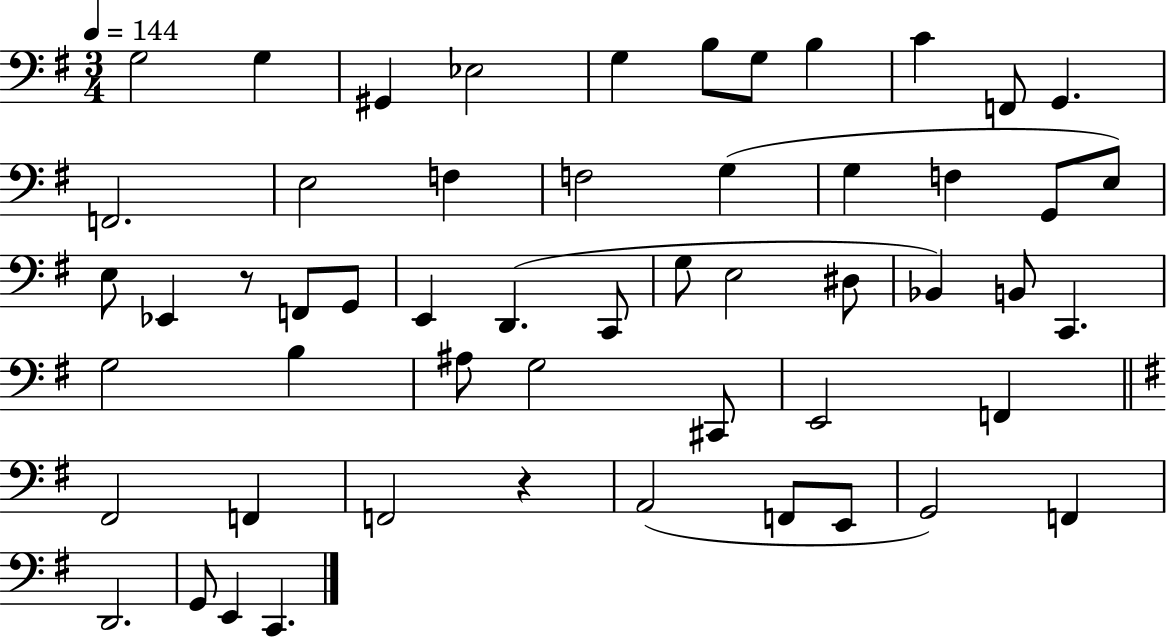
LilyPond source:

{
  \clef bass
  \numericTimeSignature
  \time 3/4
  \key g \major
  \tempo 4 = 144
  g2 g4 | gis,4 ees2 | g4 b8 g8 b4 | c'4 f,8 g,4. | \break f,2. | e2 f4 | f2 g4( | g4 f4 g,8 e8) | \break e8 ees,4 r8 f,8 g,8 | e,4 d,4.( c,8 | g8 e2 dis8 | bes,4) b,8 c,4. | \break g2 b4 | ais8 g2 cis,8 | e,2 f,4 | \bar "||" \break \key e \minor fis,2 f,4 | f,2 r4 | a,2( f,8 e,8 | g,2) f,4 | \break d,2. | g,8 e,4 c,4. | \bar "|."
}